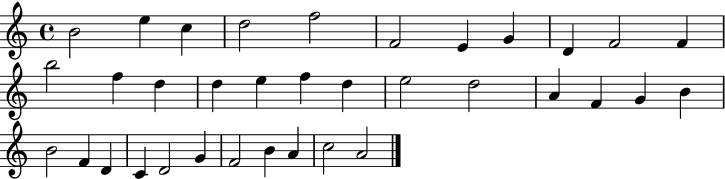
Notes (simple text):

B4/h E5/q C5/q D5/h F5/h F4/h E4/q G4/q D4/q F4/h F4/q B5/h F5/q D5/q D5/q E5/q F5/q D5/q E5/h D5/h A4/q F4/q G4/q B4/q B4/h F4/q D4/q C4/q D4/h G4/q F4/h B4/q A4/q C5/h A4/h